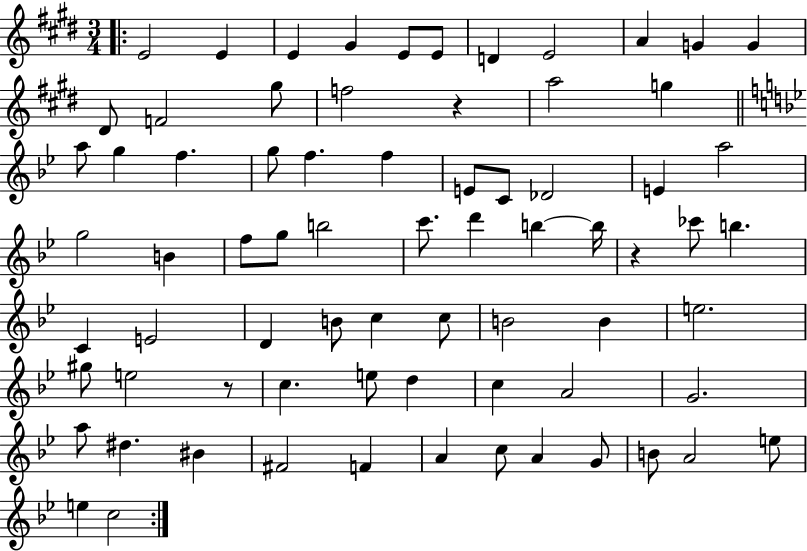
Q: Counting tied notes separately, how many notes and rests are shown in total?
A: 73